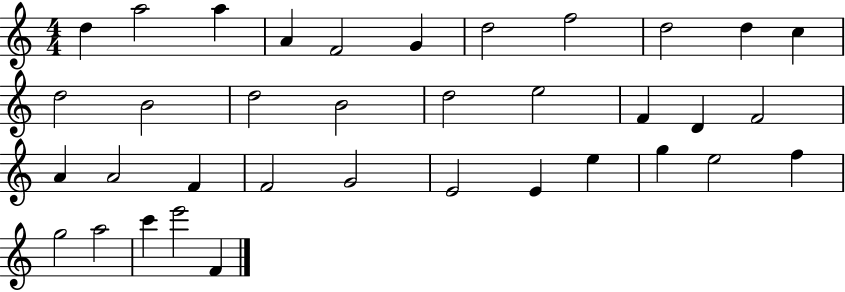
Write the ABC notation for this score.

X:1
T:
M:4/4
L:1/8
K:C
d2 a4 a2 | A2 F4 G2 | d4 f4 | d4 d2 c2 |
d4 B4 | d4 B4 | d4 e4 | F2 D2 F4 |
A2 A4 F2 | F4 G4 | E4 E2 e2 | g2 e4 f2 |
g4 a4 | c'2 e'4 F2 |]